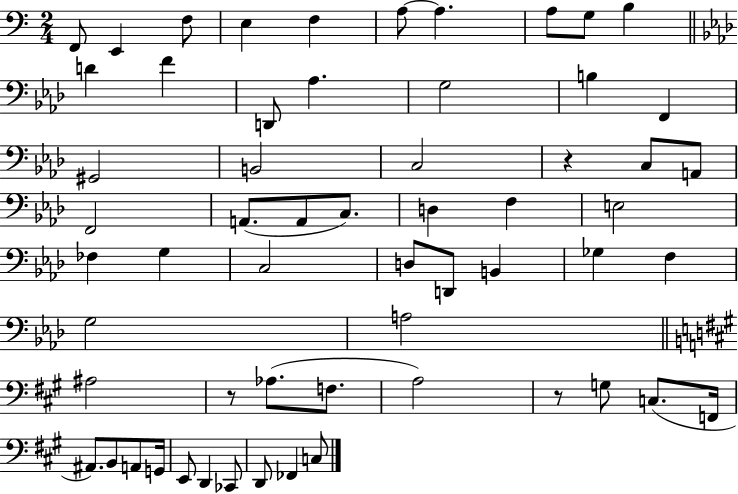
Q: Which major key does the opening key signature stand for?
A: C major